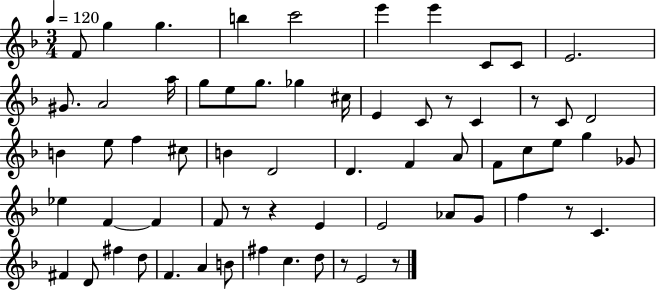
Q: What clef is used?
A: treble